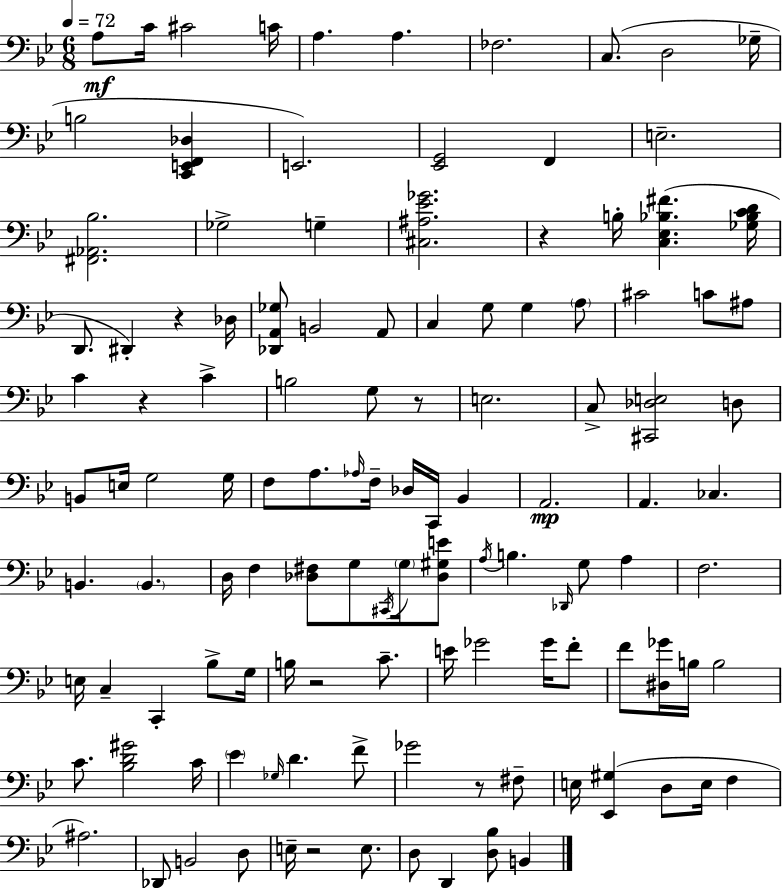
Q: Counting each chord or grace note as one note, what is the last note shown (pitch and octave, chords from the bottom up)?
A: B2